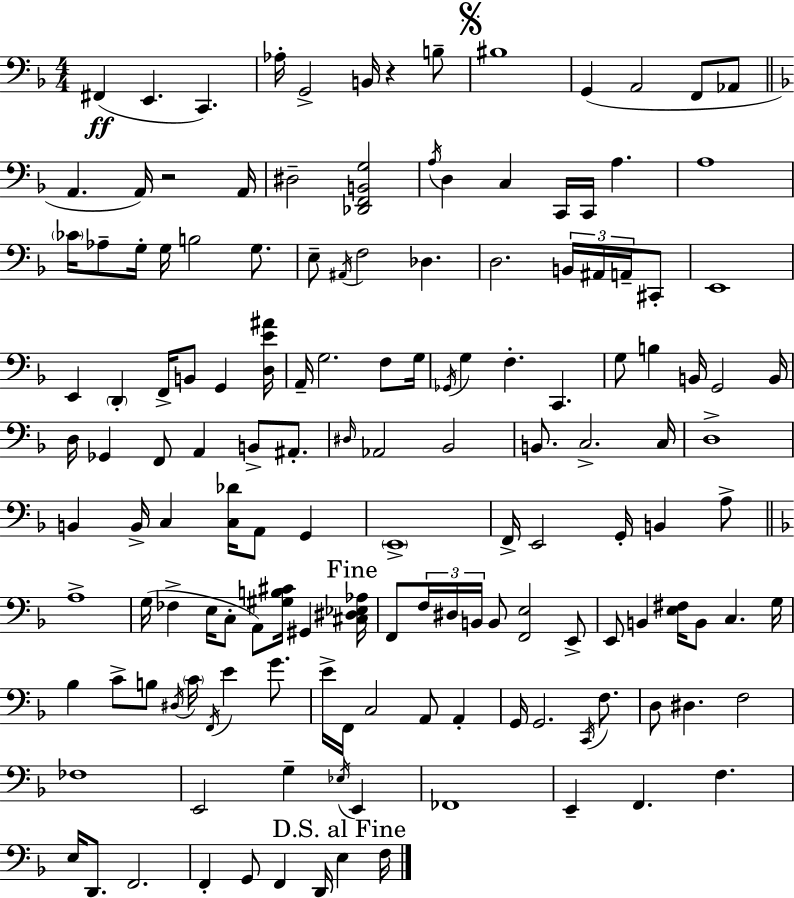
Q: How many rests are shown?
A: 2